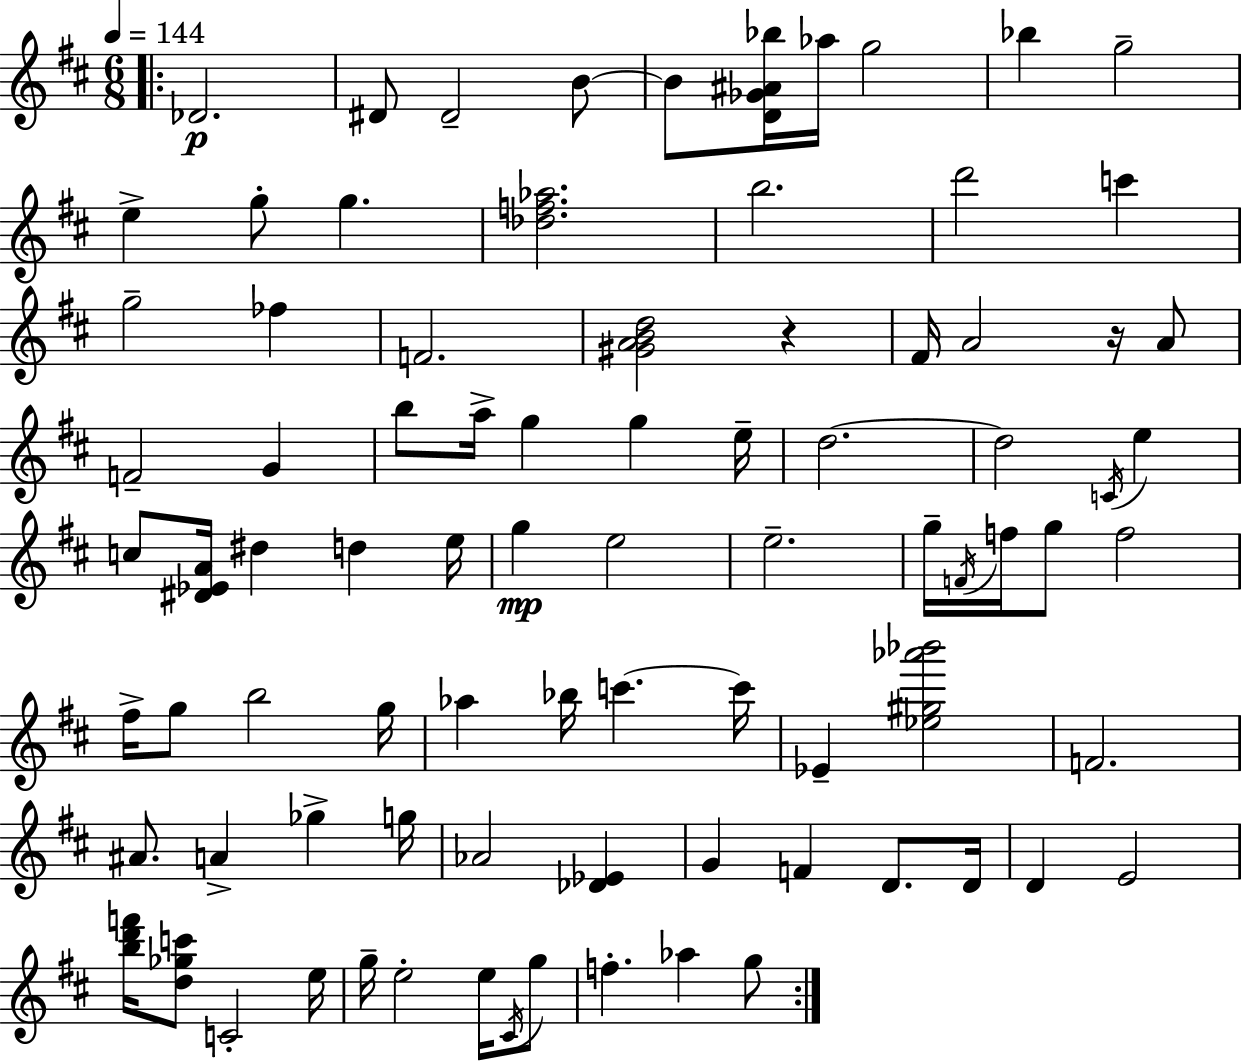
{
  \clef treble
  \numericTimeSignature
  \time 6/8
  \key d \major
  \tempo 4 = 144
  \repeat volta 2 { \bar ".|:" des'2.\p | dis'8 dis'2-- b'8~ | b'8 <d' ges' ais' bes''>16 aes''16 g''2 | bes''4 g''2-- | \break e''4-> g''8-. g''4. | <des'' f'' aes''>2. | b''2. | d'''2 c'''4 | \break g''2-- fes''4 | f'2. | <gis' a' b' d''>2 r4 | fis'16 a'2 r16 a'8 | \break f'2-- g'4 | b''8 a''16-> g''4 g''4 e''16-- | d''2.~ | d''2 \acciaccatura { c'16 } e''4 | \break c''8 <dis' ees' a'>16 dis''4 d''4 e''16 | g''4\mp e''2 | e''2.-- | g''16-- \acciaccatura { f'16 } f''16 g''8 f''2 | \break fis''16-> g''8 b''2 g''16 | aes''4 bes''16 c'''4.~ c'''16 | ees'4-- <ees'' gis'' aes''' bes'''>2 | f'2. | \break ais'8. a'4-> ges''4-> g''16 | aes'2 <des' ees'>4 | g'4 f'4 d'8. d'16 | d'4 e'2 | \break <b'' d''' f'''>16 <d'' ges'' c'''>8 c'2-. e''16 | g''16-- e''2-. e''16 \acciaccatura { cis'16 } g''8 | f''4.-. aes''4 g''8 | }
}